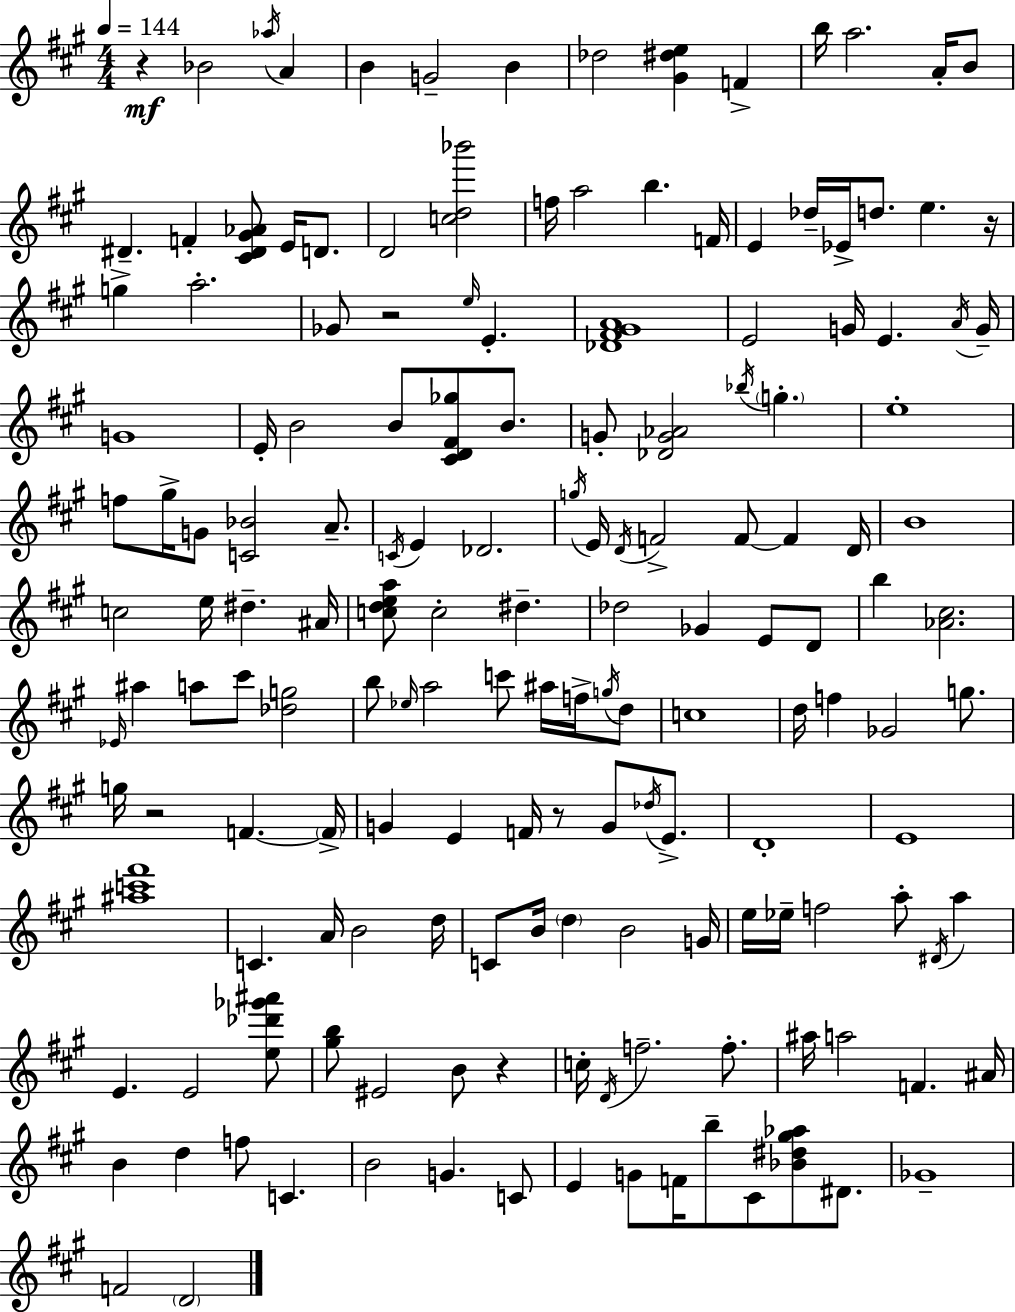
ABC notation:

X:1
T:
M:4/4
L:1/8
Q:1/4=144
K:A
!mf!z2 _B4 {/_a/2} =A2 | B2 !tenuto!=G4 B2 | _d4 [G^de]2 !accent!=F2 | b/2 a6 .A/2 B |
!tenuto!^D3 .=F2 [C^DG_A] E/2 =D3/2 | D4 [=cd_b']4 | =f/2 a4 b3 =F/2 | E2 !tenuto!_d/2 !accent!_E/2 =d3/2 =e3 z/2 |
!accent!=g2 .a6 | _G z4 {e/2} .E3 | [_DFGA]8 | E4 =G/2 E3 {/A/2} !tenuto!=G/2 |
=G8 | .E/2 B4 B [CDF_g] B3/2 | .=G [_D=G_A]4 {/_b/2} .=g3 | .e8 |
=f !accent!g/2 =G [=C_B]4 !tenuto!A3/2 | {/=C/2} E2 _D6 | {/=g/2} E/2 {/D/2} !accent!=F4 =F- =F2 D/2 | B8 |
=c4 e/2 !tenuto!^d3 ^A/2 | [=cdea] .=c4 !tenuto!^d3 | _d4 _G2 E =D | b2 [_Ac]6 |
{_E/2} ^a2 =a c' [_d=g]4 | b {_e/2} a4 =c' ^a/2 !accent!=f/2 {/=g/2} d | =c8 | d/2 =f2 _G4 =g3/2 |
=g/2 z4 =F3- !accent!=F/2 | =G2 E2 =F/2 z =G {/_d/2} !accent!E3/2 | .D8 | E8 |
[^a=c'f']8 | =C3 A/2 B4 d/2 | =C B/2 d2 B4 =G/2 | e/2 !tenuto!_e/2 =f4 .a {/^D/2} a2 |
E3 E4 [e_d'_g'^a'] | [gb] ^E4 B z2 | .=c/2 {/D/2} !tenuto!=f6 .=f3/2 | ^a/2 =a4 =F3 ^A/2 |
B2 d2 =f =C3 | B4 =G3 =C | E2 =G =F/2 !tenuto!b C [_B^d^g_a] ^D3/2 | !tenuto!_G8 |
=F4 D4 |]